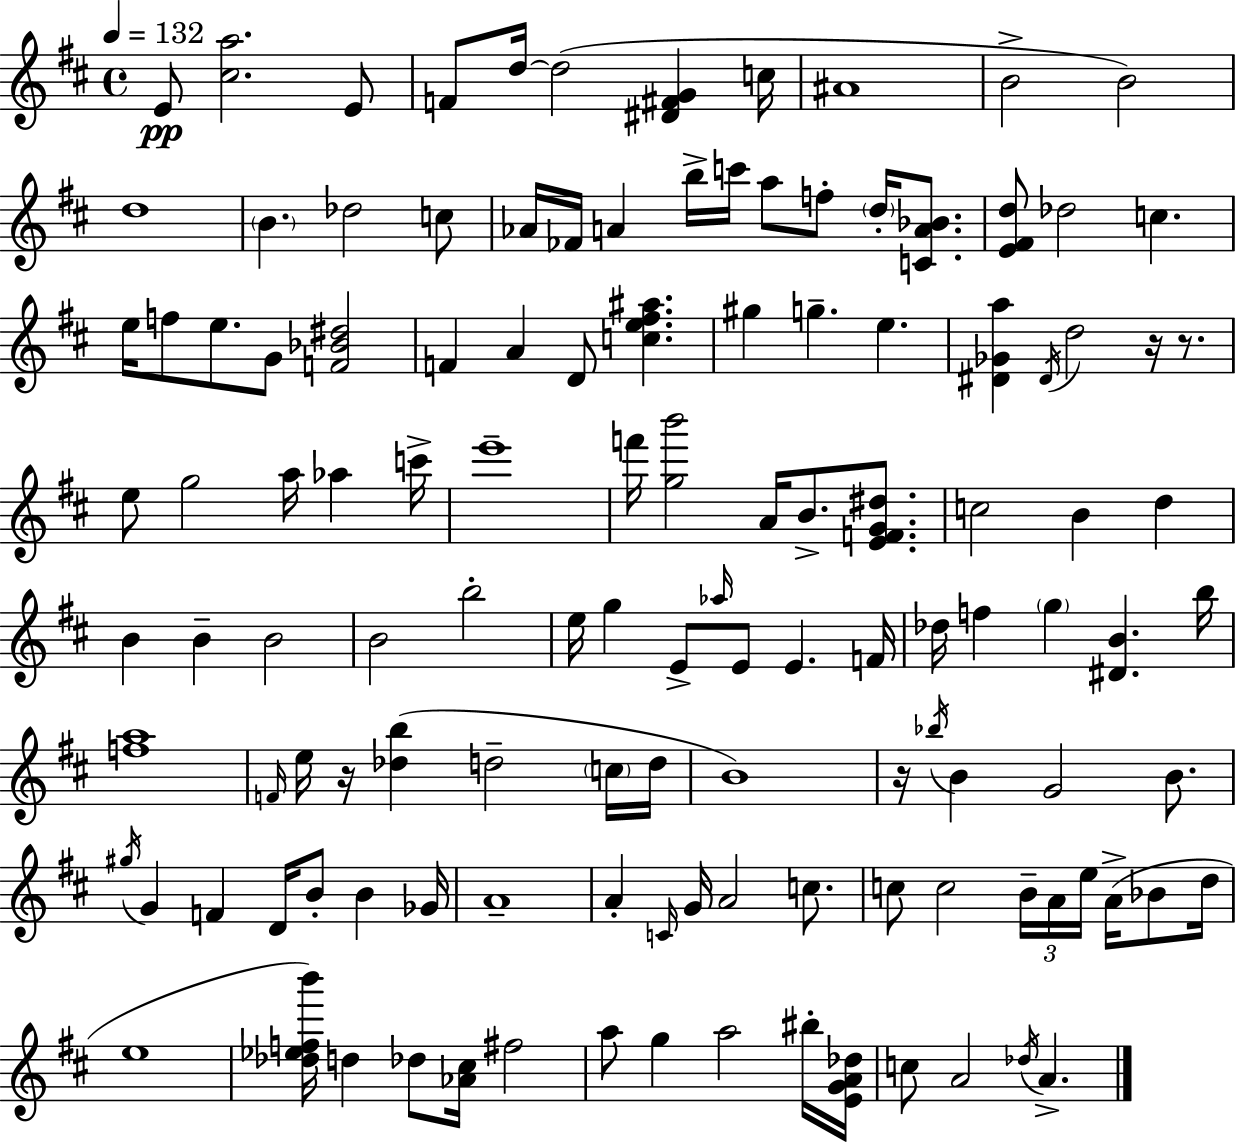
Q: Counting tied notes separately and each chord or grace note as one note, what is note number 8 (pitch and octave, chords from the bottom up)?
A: C5